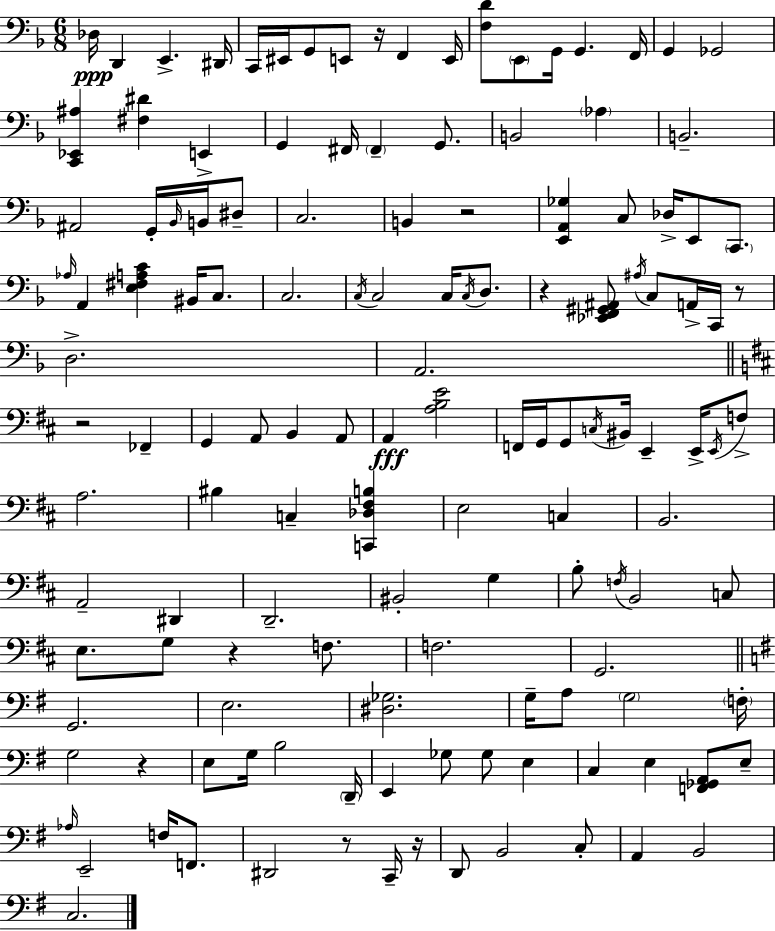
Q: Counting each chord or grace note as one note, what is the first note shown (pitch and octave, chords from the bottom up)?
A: Db3